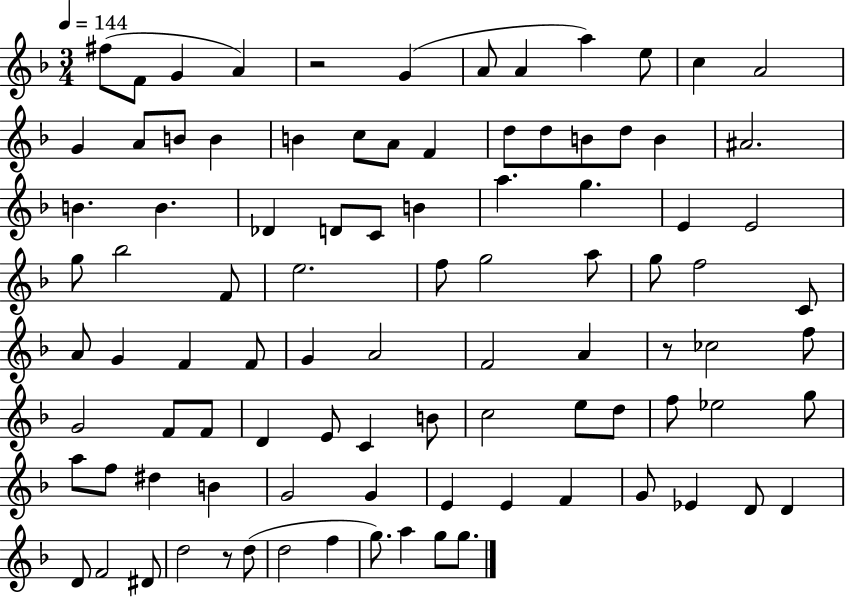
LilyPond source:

{
  \clef treble
  \numericTimeSignature
  \time 3/4
  \key f \major
  \tempo 4 = 144
  fis''8( f'8 g'4 a'4) | r2 g'4( | a'8 a'4 a''4) e''8 | c''4 a'2 | \break g'4 a'8 b'8 b'4 | b'4 c''8 a'8 f'4 | d''8 d''8 b'8 d''8 b'4 | ais'2. | \break b'4. b'4. | des'4 d'8 c'8 b'4 | a''4. g''4. | e'4 e'2 | \break g''8 bes''2 f'8 | e''2. | f''8 g''2 a''8 | g''8 f''2 c'8 | \break a'8 g'4 f'4 f'8 | g'4 a'2 | f'2 a'4 | r8 ces''2 f''8 | \break g'2 f'8 f'8 | d'4 e'8 c'4 b'8 | c''2 e''8 d''8 | f''8 ees''2 g''8 | \break a''8 f''8 dis''4 b'4 | g'2 g'4 | e'4 e'4 f'4 | g'8 ees'4 d'8 d'4 | \break d'8 f'2 dis'8 | d''2 r8 d''8( | d''2 f''4 | g''8.) a''4 g''8 g''8. | \break \bar "|."
}